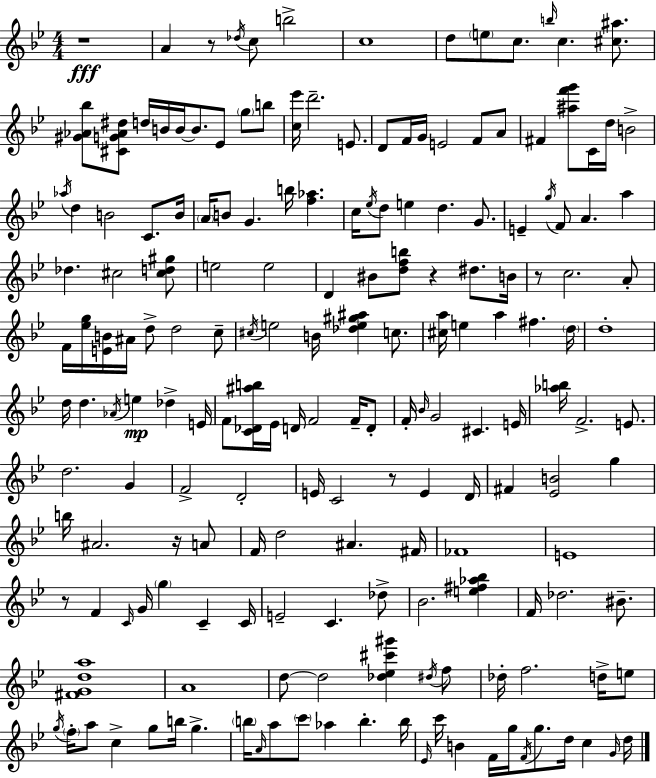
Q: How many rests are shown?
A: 7